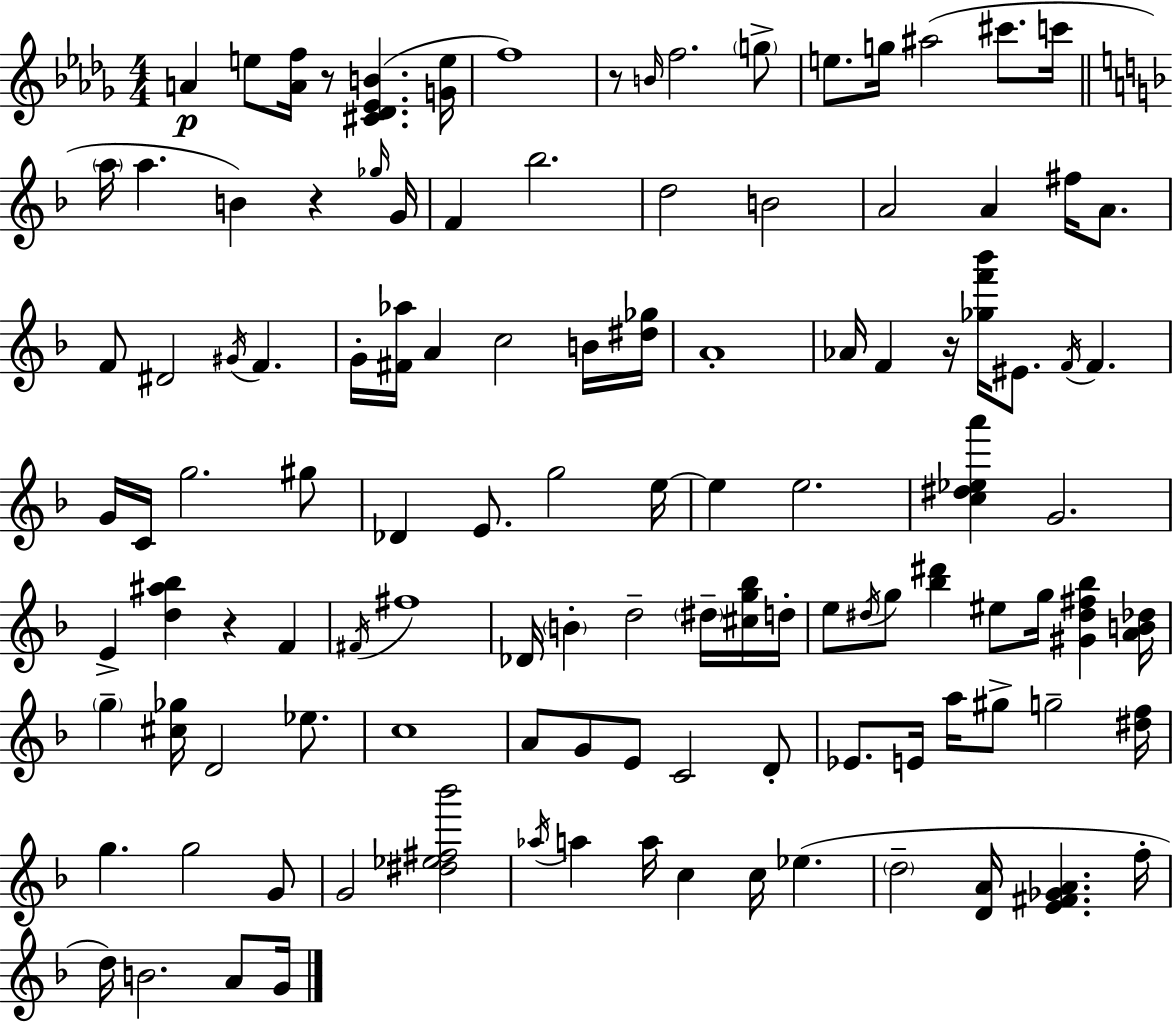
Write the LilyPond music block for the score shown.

{
  \clef treble
  \numericTimeSignature
  \time 4/4
  \key bes \minor
  a'4\p e''8 <a' f''>16 r8 <cis' des' ees' b'>4.( <g' e''>16 | f''1) | r8 \grace { b'16 } f''2. \parenthesize g''8-> | e''8. g''16 ais''2( cis'''8. c'''16 | \break \bar "||" \break \key f \major \parenthesize a''16 a''4. b'4) r4 \grace { ges''16 } g'16 | f'4 bes''2. | d''2 b'2 | a'2 a'4 fis''16 a'8. | \break f'8 dis'2 \acciaccatura { gis'16 } f'4. | g'16-. <fis' aes''>16 a'4 c''2 b'16 <dis'' ges''>16 | a'1-. | aes'16 f'4 r16 <ges'' f''' bes'''>16 eis'8. \acciaccatura { f'16 } f'4. | \break g'16 c'16 g''2. gis''8 | des'4 e'8. g''2 e''16~ | e''4 e''2. | <c'' dis'' ees'' a'''>4 g'2. | \break e'4-> <d'' ais'' bes''>4 r4 f'4 | \acciaccatura { fis'16 } fis''1 | des'16 \parenthesize b'4-. d''2-- \parenthesize dis''16-- <cis'' g'' bes''>16 d''16-. | e''8 \acciaccatura { dis''16 } g''8 <bes'' dis'''>4 eis''8 g''16 <gis' dis'' fis'' bes''>4 <a' b' des''>16 | \break \parenthesize g''4-- <cis'' ges''>16 d'2 ees''8. | c''1 | a'8 g'8 e'8 c'2 d'8-. | ees'8. e'16 a''16 gis''8-> g''2-- <dis'' f''>16 | \break g''4. g''2 g'8 | g'2 <dis'' ees'' fis'' bes'''>2 | \acciaccatura { aes''16 } a''4 a''16 c''4 c''16 ees''4.( | \parenthesize d''2-- <d' a'>16 <e' fis' ges' a'>4. f''16-. | \break d''16) b'2. a'8 g'16 | \bar "|."
}